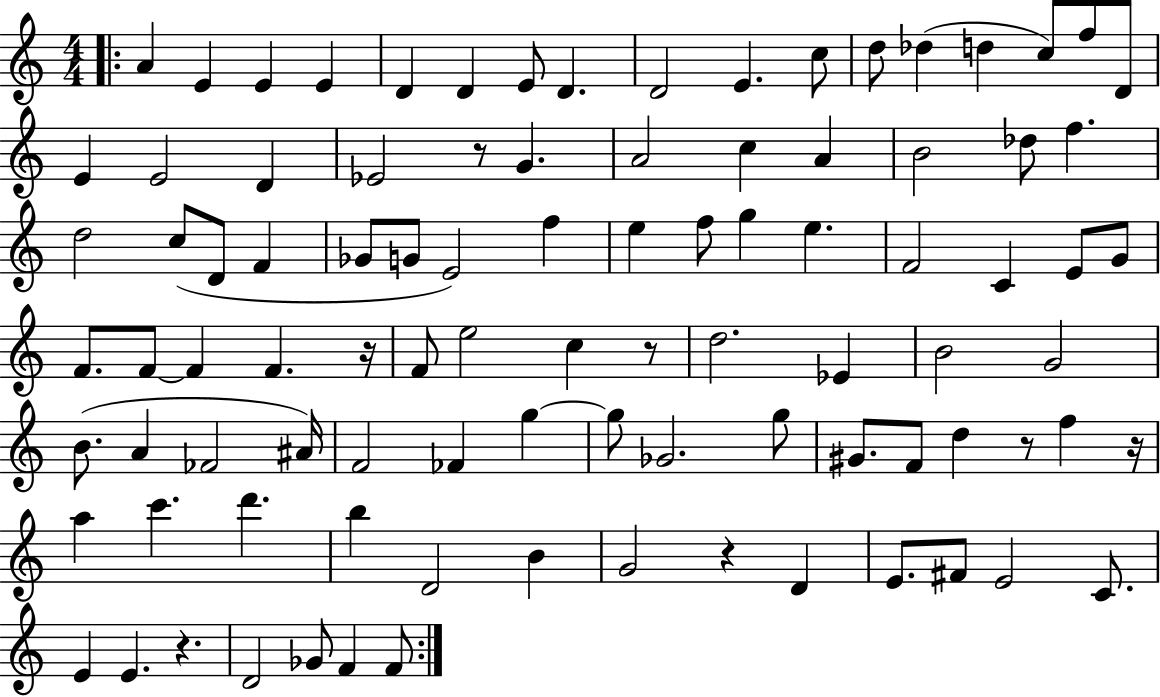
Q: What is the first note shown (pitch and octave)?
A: A4